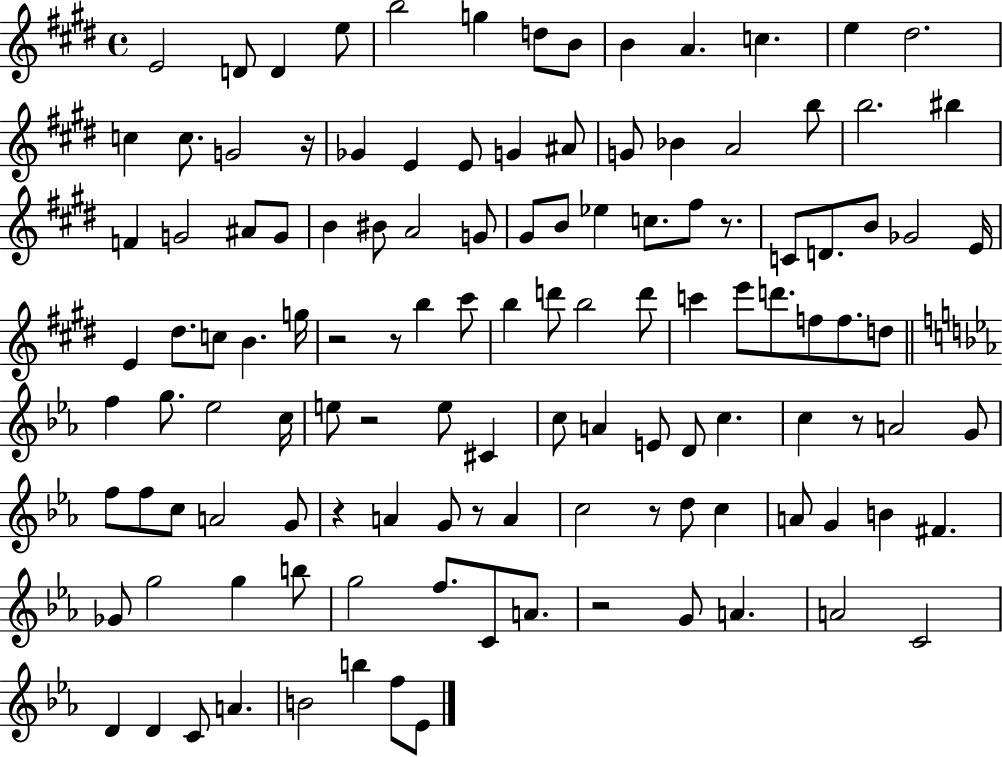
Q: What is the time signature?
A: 4/4